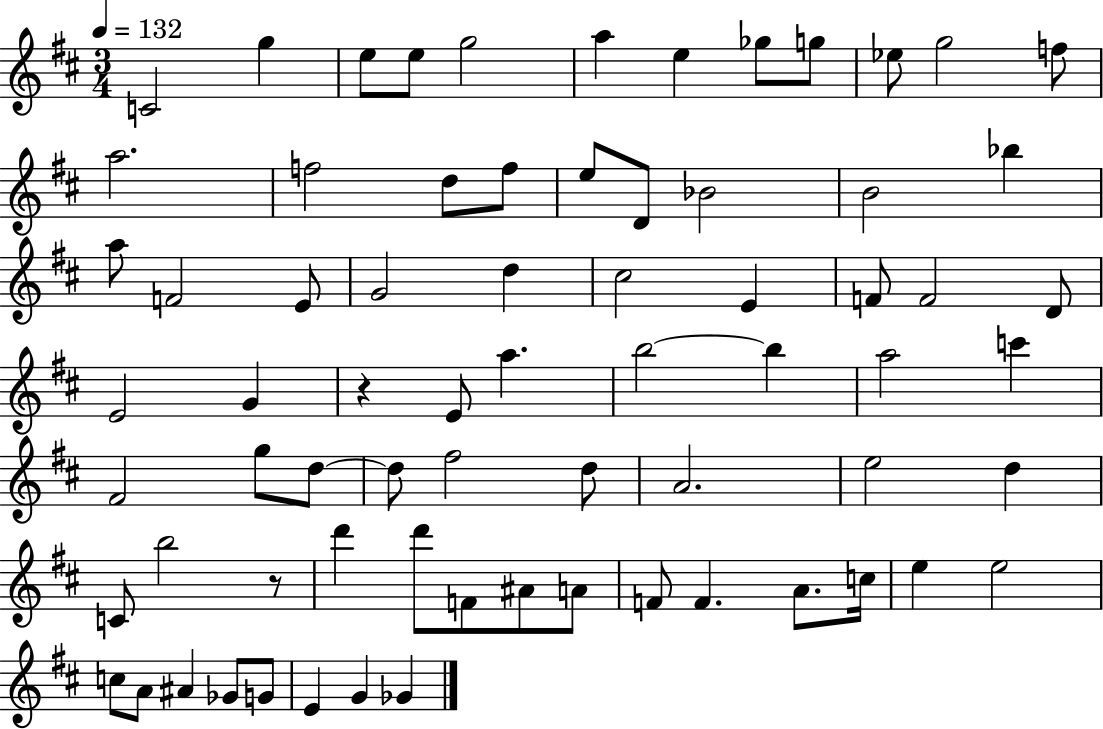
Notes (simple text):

C4/h G5/q E5/e E5/e G5/h A5/q E5/q Gb5/e G5/e Eb5/e G5/h F5/e A5/h. F5/h D5/e F5/e E5/e D4/e Bb4/h B4/h Bb5/q A5/e F4/h E4/e G4/h D5/q C#5/h E4/q F4/e F4/h D4/e E4/h G4/q R/q E4/e A5/q. B5/h B5/q A5/h C6/q F#4/h G5/e D5/e D5/e F#5/h D5/e A4/h. E5/h D5/q C4/e B5/h R/e D6/q D6/e F4/e A#4/e A4/e F4/e F4/q. A4/e. C5/s E5/q E5/h C5/e A4/e A#4/q Gb4/e G4/e E4/q G4/q Gb4/q